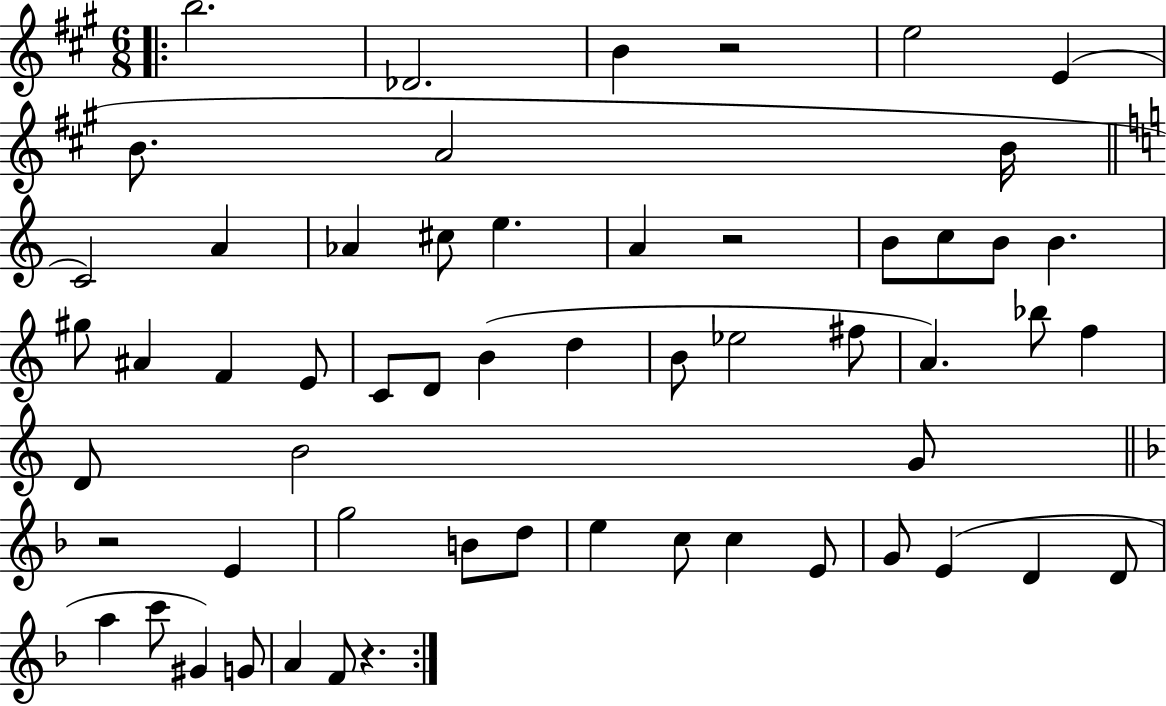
B5/h. Db4/h. B4/q R/h E5/h E4/q B4/e. A4/h B4/s C4/h A4/q Ab4/q C#5/e E5/q. A4/q R/h B4/e C5/e B4/e B4/q. G#5/e A#4/q F4/q E4/e C4/e D4/e B4/q D5/q B4/e Eb5/h F#5/e A4/q. Bb5/e F5/q D4/e B4/h G4/e R/h E4/q G5/h B4/e D5/e E5/q C5/e C5/q E4/e G4/e E4/q D4/q D4/e A5/q C6/e G#4/q G4/e A4/q F4/e R/q.